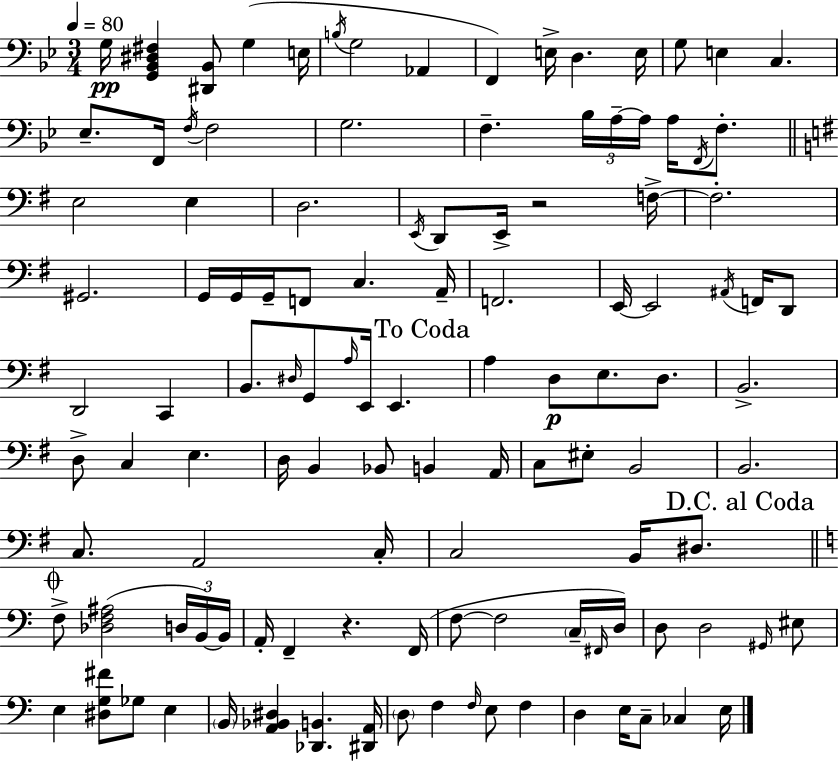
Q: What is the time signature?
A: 3/4